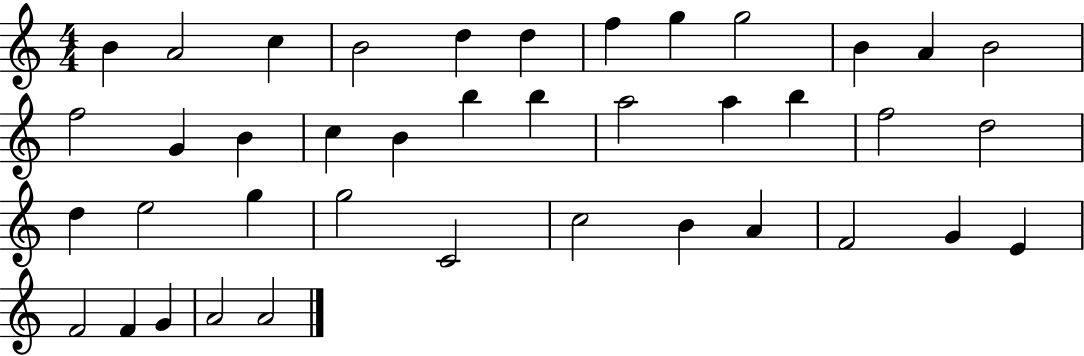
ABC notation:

X:1
T:
M:4/4
L:1/8
K:C
B2 A4 c2 | B4 d2 d2 | f2 g2 g4 | B2 A2 B4 |
f4 G2 B2 | c2 B2 b2 b2 | a4 a2 b2 | f4 d4 |
d2 e4 g2 | g4 C4 | c4 B2 A2 | F4 G2 E2 |
F4 F2 G2 | A4 A4 |]